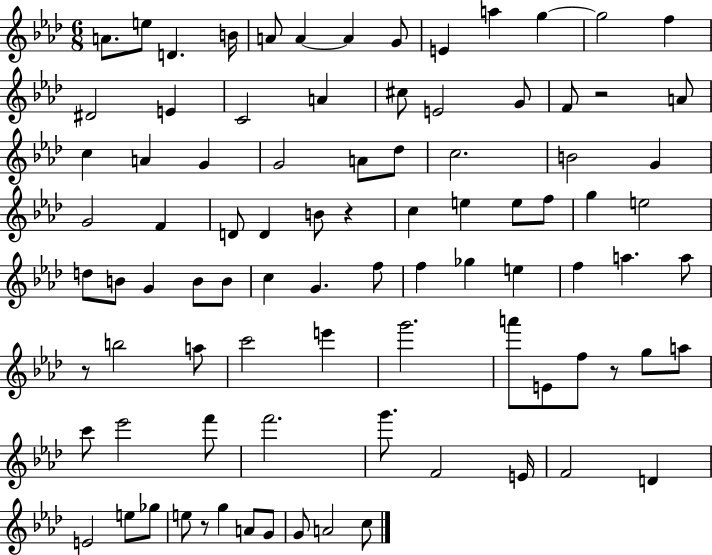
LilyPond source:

{
  \clef treble
  \numericTimeSignature
  \time 6/8
  \key aes \major
  a'8. e''8 d'4. b'16 | a'8 a'4~ a'4 g'8 | e'4 a''4 g''4~ | g''2 f''4 | \break dis'2 e'4 | c'2 a'4 | cis''8 e'2 g'8 | f'8 r2 a'8 | \break c''4 a'4 g'4 | g'2 a'8 des''8 | c''2. | b'2 g'4 | \break g'2 f'4 | d'8 d'4 b'8 r4 | c''4 e''4 e''8 f''8 | g''4 e''2 | \break d''8 b'8 g'4 b'8 b'8 | c''4 g'4. f''8 | f''4 ges''4 e''4 | f''4 a''4. a''8 | \break r8 b''2 a''8 | c'''2 e'''4 | g'''2. | a'''8 e'8 f''8 r8 g''8 a''8 | \break c'''8 ees'''2 f'''8 | f'''2. | g'''8. f'2 e'16 | f'2 d'4 | \break e'2 e''8 ges''8 | e''8 r8 g''4 a'8 g'8 | g'8 a'2 c''8 | \bar "|."
}